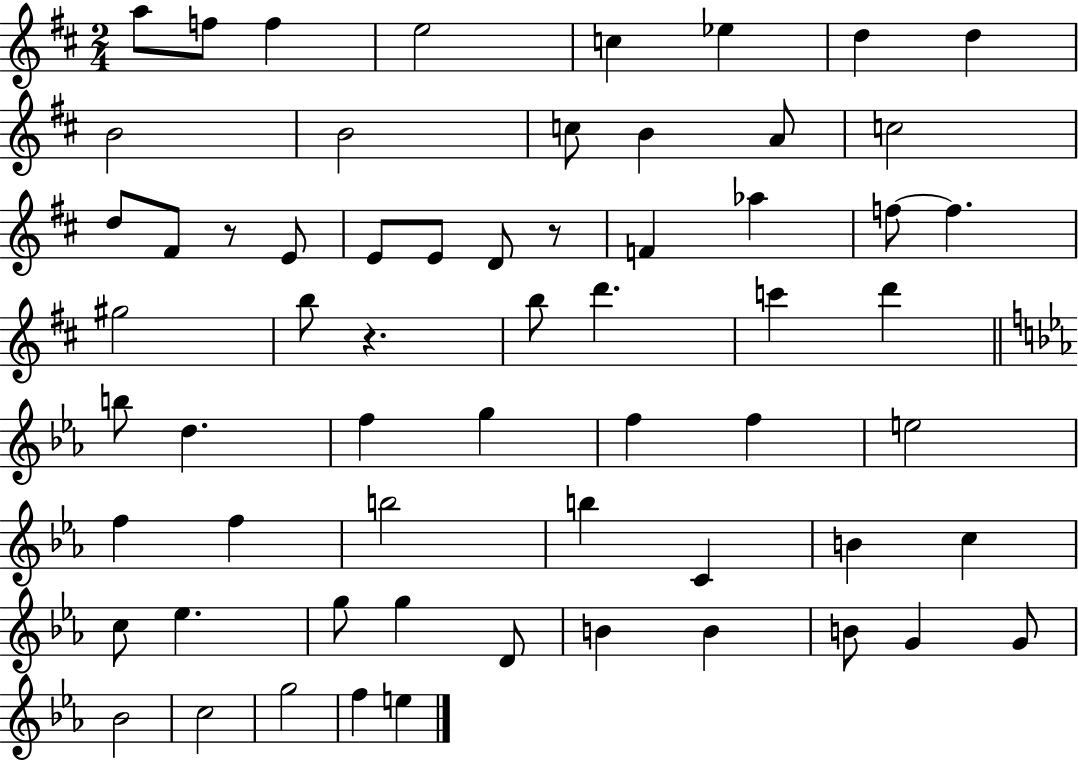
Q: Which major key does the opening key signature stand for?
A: D major